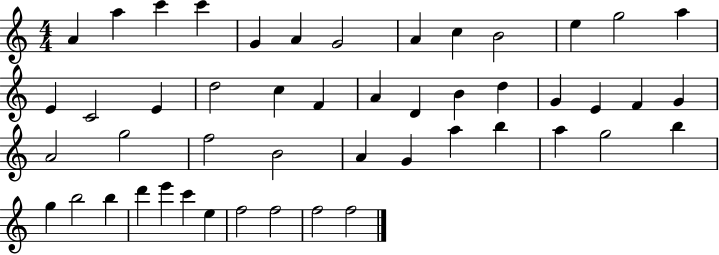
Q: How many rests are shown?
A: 0